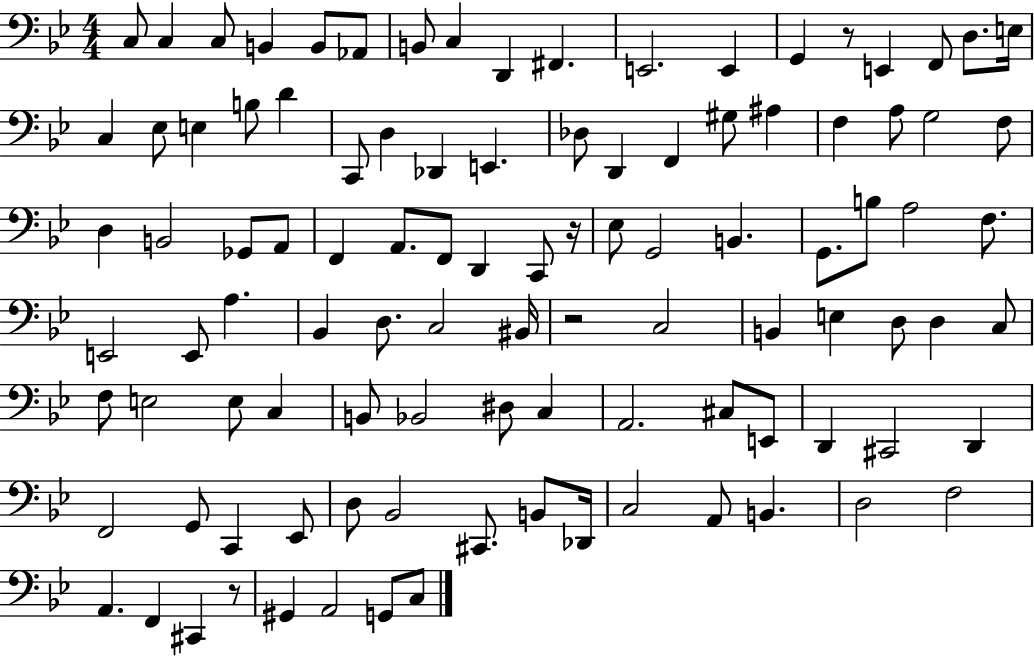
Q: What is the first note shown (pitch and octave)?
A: C3